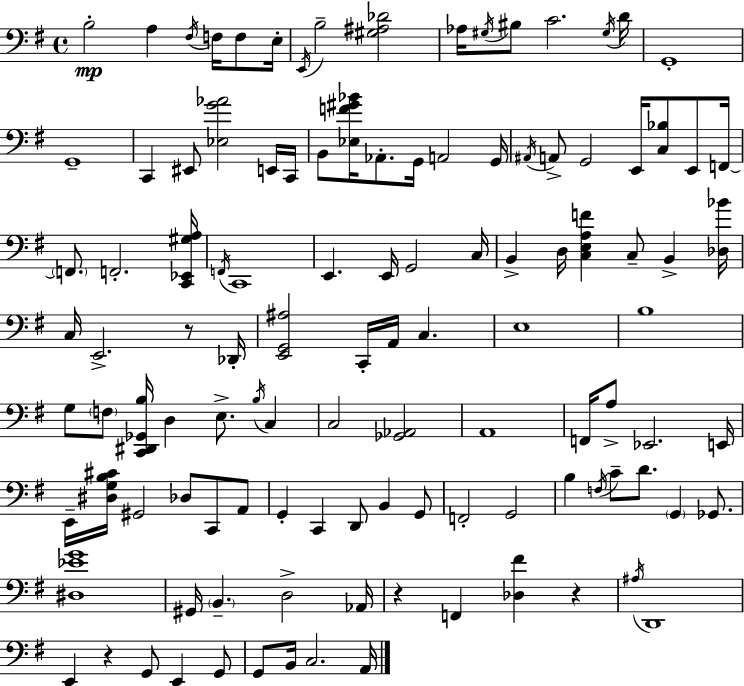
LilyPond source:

{
  \clef bass
  \time 4/4
  \defaultTimeSignature
  \key e \minor
  b2-.\mp a4 \acciaccatura { fis16 } f16 f8 e16-. | \acciaccatura { e,16 } b2-- <gis ais des'>2 | aes16 \acciaccatura { gis16 } bis8 c'2. \acciaccatura { gis16 } d'16 | g,1-. | \break g,1-- | c,4 eis,8 <ees g' aes'>2 e,16 c,16 | b,8 <ees f' gis' bes'>16 aes,8.-. g,16 a,2 g,16 | \acciaccatura { ais,16 } a,8-> g,2 e,16 <c bes>8 e,8 f,16~ | \break \parenthesize f,8. f,2.-. <c, ees, gis a>16 | \acciaccatura { f,16 } c,1 | e,4. e,16 g,2 c16 | b,4-> d16 <c e a f'>4 c8-- b,4-> <des bes'>16 | \break c16 e,2.-> r8 des,16-. | <e, g, ais>2 c,16-. a,16 c4. | e1 | b1 | \break g8 \parenthesize f8 <c, dis, ges, b>16 d4 e8.-> \acciaccatura { b16 } c4 | c2 <ges, aes,>2 | a,1 | f,16 a8-> ees,2. e,16 | \break e,16-- <dis g b cis'>16 gis,2 des8 c,8 a,8 | g,4-. c,4 d,8 b,4 g,8 | f,2-. g,2 | b4 \acciaccatura { f16 } c'8-- d'8. \parenthesize g,4 ges,8. | \break <dis ees' g'>1 | gis,16 \parenthesize b,4.-- d2-> aes,16 | r4 f,4 <des fis'>4 r4 | \acciaccatura { ais16 } d,1 | \break e,4 r4 g,8 e,4 g,8 | g,8 b,16 c2. a,16 | \bar "|."
}